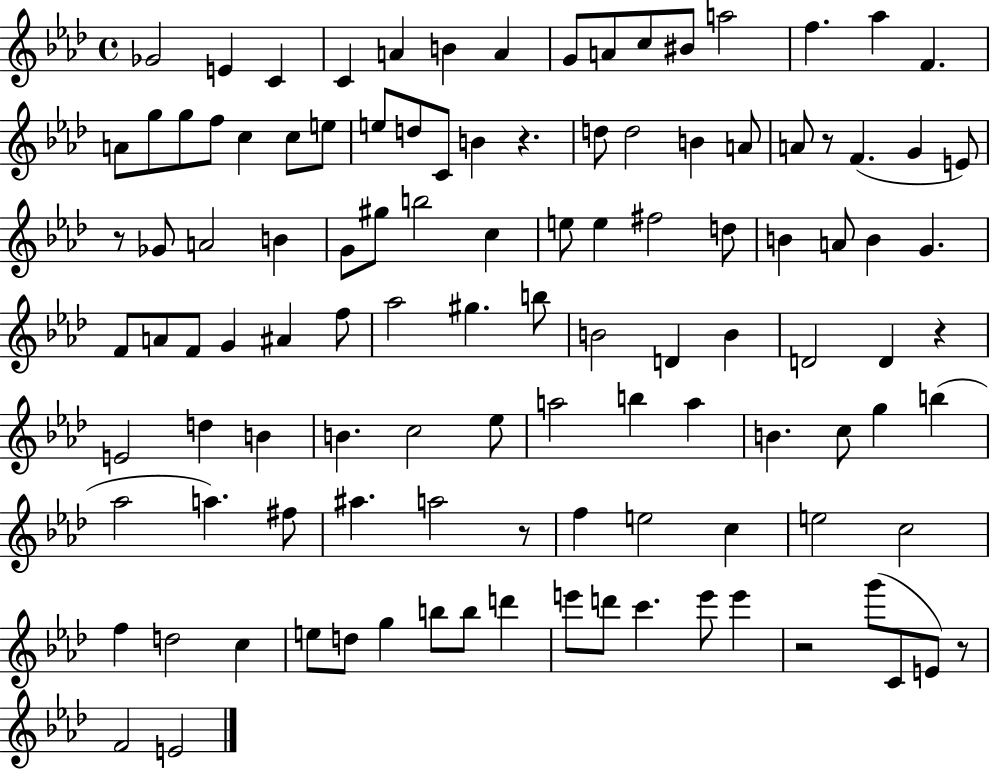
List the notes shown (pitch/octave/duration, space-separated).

Gb4/h E4/q C4/q C4/q A4/q B4/q A4/q G4/e A4/e C5/e B#4/e A5/h F5/q. Ab5/q F4/q. A4/e G5/e G5/e F5/e C5/q C5/e E5/e E5/e D5/e C4/e B4/q R/q. D5/e D5/h B4/q A4/e A4/e R/e F4/q. G4/q E4/e R/e Gb4/e A4/h B4/q G4/e G#5/e B5/h C5/q E5/e E5/q F#5/h D5/e B4/q A4/e B4/q G4/q. F4/e A4/e F4/e G4/q A#4/q F5/e Ab5/h G#5/q. B5/e B4/h D4/q B4/q D4/h D4/q R/q E4/h D5/q B4/q B4/q. C5/h Eb5/e A5/h B5/q A5/q B4/q. C5/e G5/q B5/q Ab5/h A5/q. F#5/e A#5/q. A5/h R/e F5/q E5/h C5/q E5/h C5/h F5/q D5/h C5/q E5/e D5/e G5/q B5/e B5/e D6/q E6/e D6/e C6/q. E6/e E6/q R/h G6/e C4/e E4/e R/e F4/h E4/h